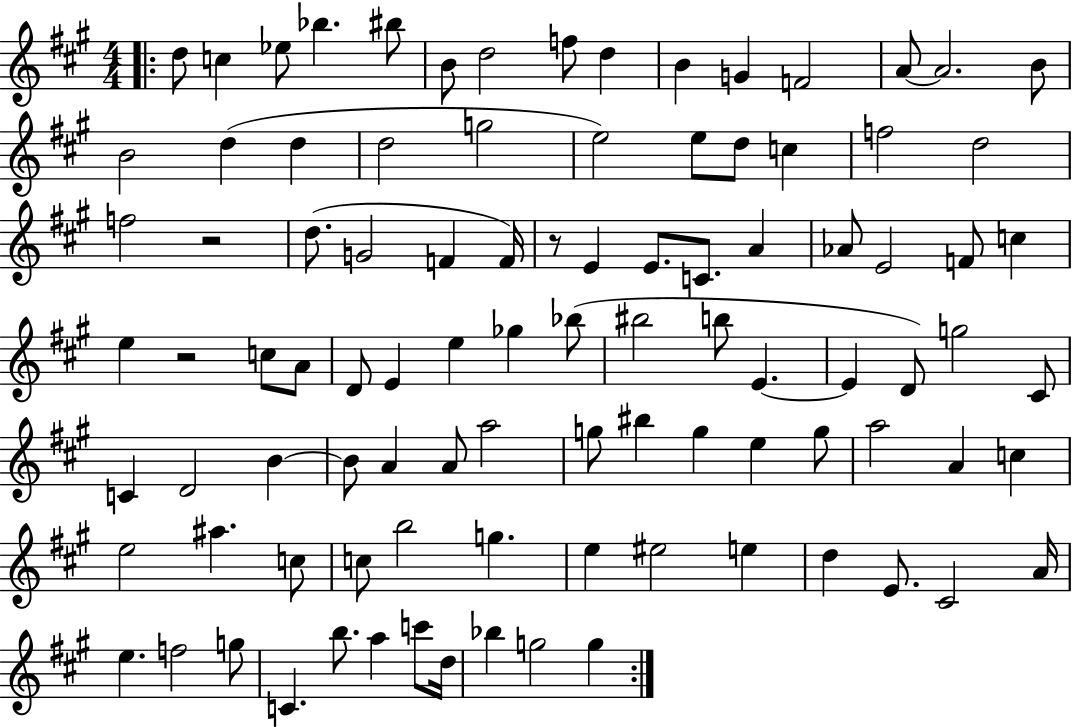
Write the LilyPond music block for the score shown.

{
  \clef treble
  \numericTimeSignature
  \time 4/4
  \key a \major
  \repeat volta 2 { \bar ".|:" d''8 c''4 ees''8 bes''4. bis''8 | b'8 d''2 f''8 d''4 | b'4 g'4 f'2 | a'8~ a'2. b'8 | \break b'2 d''4( d''4 | d''2 g''2 | e''2) e''8 d''8 c''4 | f''2 d''2 | \break f''2 r2 | d''8.( g'2 f'4 f'16) | r8 e'4 e'8. c'8. a'4 | aes'8 e'2 f'8 c''4 | \break e''4 r2 c''8 a'8 | d'8 e'4 e''4 ges''4 bes''8( | bis''2 b''8 e'4.~ | e'4 d'8) g''2 cis'8 | \break c'4 d'2 b'4~ | b'8 a'4 a'8 a''2 | g''8 bis''4 g''4 e''4 g''8 | a''2 a'4 c''4 | \break e''2 ais''4. c''8 | c''8 b''2 g''4. | e''4 eis''2 e''4 | d''4 e'8. cis'2 a'16 | \break e''4. f''2 g''8 | c'4. b''8. a''4 c'''8 d''16 | bes''4 g''2 g''4 | }
}